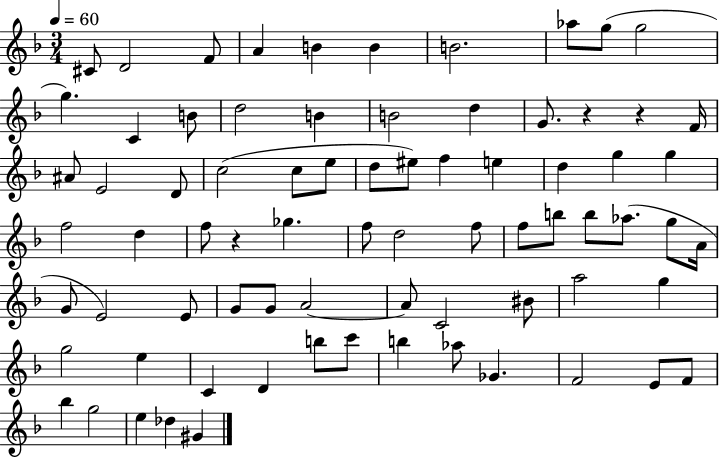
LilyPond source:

{
  \clef treble
  \numericTimeSignature
  \time 3/4
  \key f \major
  \tempo 4 = 60
  cis'8 d'2 f'8 | a'4 b'4 b'4 | b'2. | aes''8 g''8( g''2 | \break g''4.) c'4 b'8 | d''2 b'4 | b'2 d''4 | g'8. r4 r4 f'16 | \break ais'8 e'2 d'8 | c''2( c''8 e''8 | d''8 eis''8) f''4 e''4 | d''4 g''4 g''4 | \break f''2 d''4 | f''8 r4 ges''4. | f''8 d''2 f''8 | f''8 b''8 b''8 aes''8.( g''8 a'16 | \break g'8 e'2) e'8 | g'8 g'8 a'2~ | a'8 c'2 bis'8 | a''2 g''4 | \break g''2 e''4 | c'4 d'4 b''8 c'''8 | b''4 aes''8 ges'4. | f'2 e'8 f'8 | \break bes''4 g''2 | e''4 des''4 gis'4 | \bar "|."
}